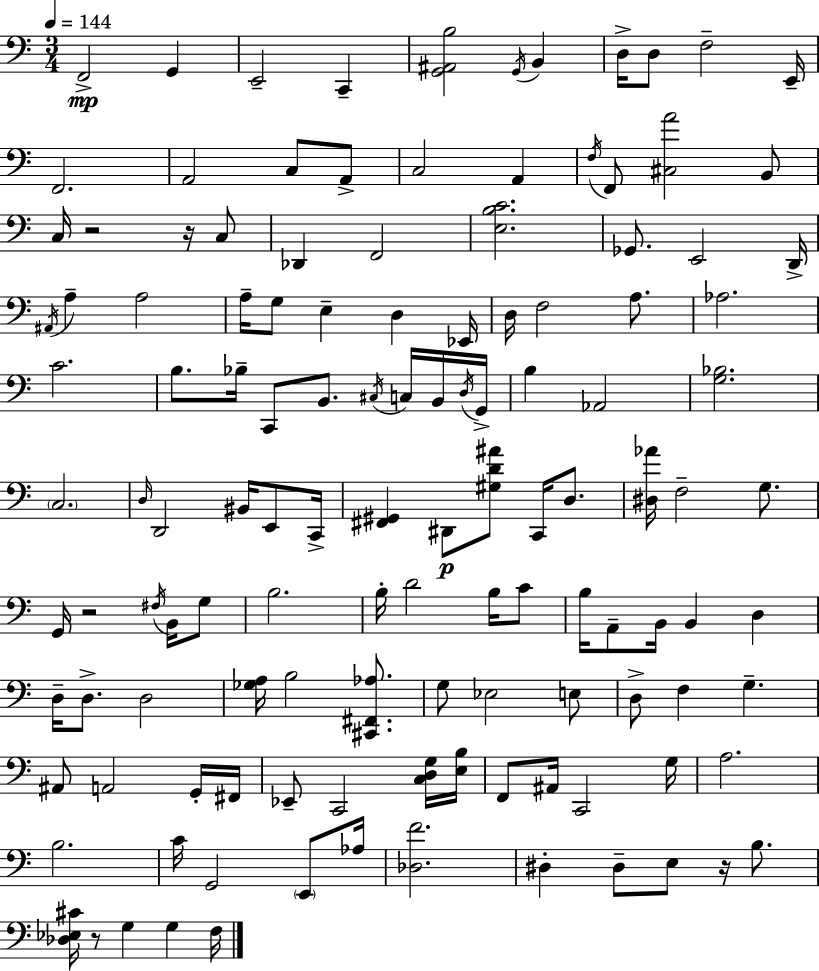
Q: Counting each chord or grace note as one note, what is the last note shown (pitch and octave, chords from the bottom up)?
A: F3